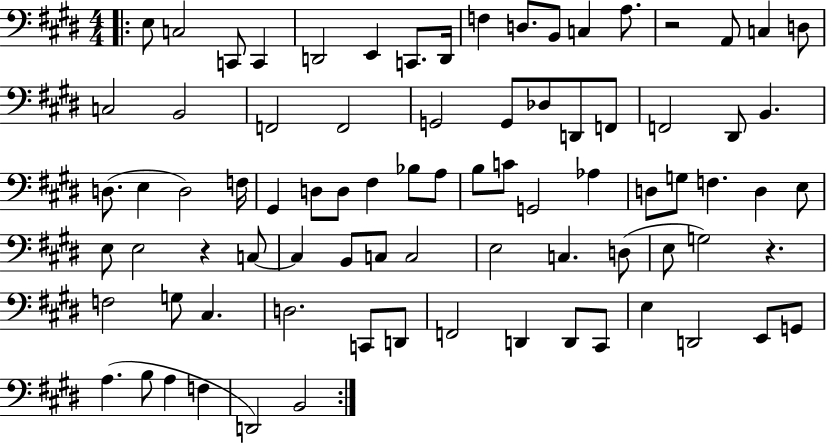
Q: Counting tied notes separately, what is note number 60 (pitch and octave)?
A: F3